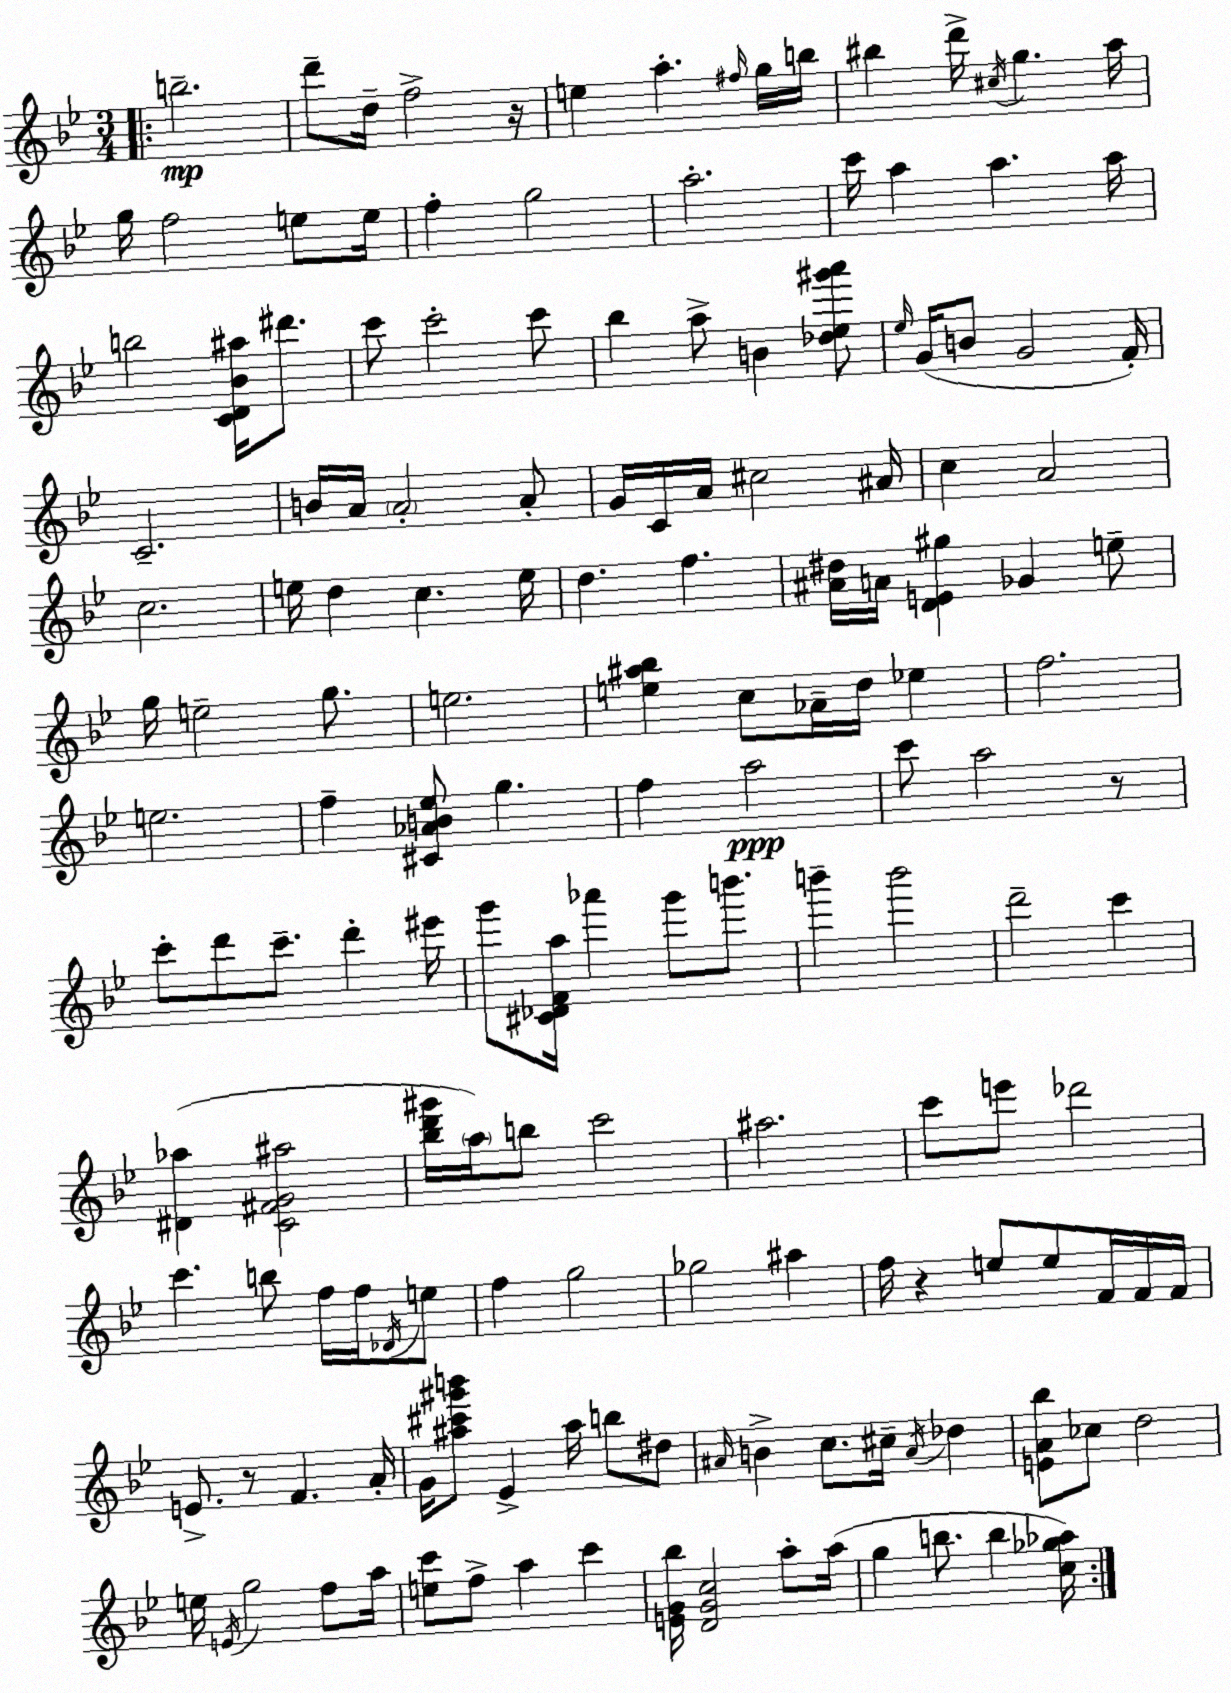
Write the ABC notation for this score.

X:1
T:
M:3/4
L:1/8
K:Gm
|: !mp!!tenuto!=b6 | !tenuto!d' !tenuto!d/2 !accent!f4 z/2 | =e2 .a3 {^f/2} g/2 =b/2 | ^b2 !accent!d'/2 {/^c/2} g3 a/2 |
g/2 f4 =e =e/2 | .f2 g4 | .a6 | c'/2 a2 a3 a/2 |
=b4 [CD_B^a]/2 ^d'3/2 | c' .c'4 c' | b2 !accent!a =B2 [_de^g'a'] | {e/2} (G/2 =B G4 .F/2) |
!tenuto!C6 | =B/2 A/2 .A4 .A | G/2 C/2 A/2 ^c4 ^A/2 | c2 A4 |
c6 | =e/2 d2 c3 =e/2 | d3 f3 | [^A^d]/2 =A/2 [=D=E^g]2 _G2 !tenuto!=e |
g/2 !tenuto!=e4 g3/2 | =e6 | [=e^ab]2 c !tenuto!_A/2 d/2 _e2 | f6 |
=e6 | !tenuto!f2 [^C_A=Be] g3 | f2 !ppp!a4 | c' a4 z |
.c' d' !tenuto!c'3/2 .d'2 ^e'/2 | g' [^C_DFa]/2 _a'2 g' =b'3/2 | !tenuto!=b'2 =b'4 | !tenuto!d'4 c'2 |
([^D_a]2 [C^FG^a]4 | [bd'^g']/2 a/2) =b c'4 | ^a6 | c' =e' _d'4 |
c'3 =b f/2 f/2 {/_D/2} =e | f2 g4 | _g4 ^a2 | f/2 z2 =e =e F/2 F/2 F/2 |
!accent!=E3/2 z F3 .A/2 | G/2 [^a^c'^g'=b'] !accent!E2 ^a/2 =b ^d | {^A/2} !accent!=B2 c3/2 !tenuto!^c/2 {/^A/2} _d2 | [=EAb] _c d4 |
=e/2 {/=E/2} g4 f a/2 | [=ec'] !accent!f a2 c'2 | [=EGb]/2 [DGc]4 .a (a/2 | g2 =b3/2 =b2 [c_g_a]/2) :|